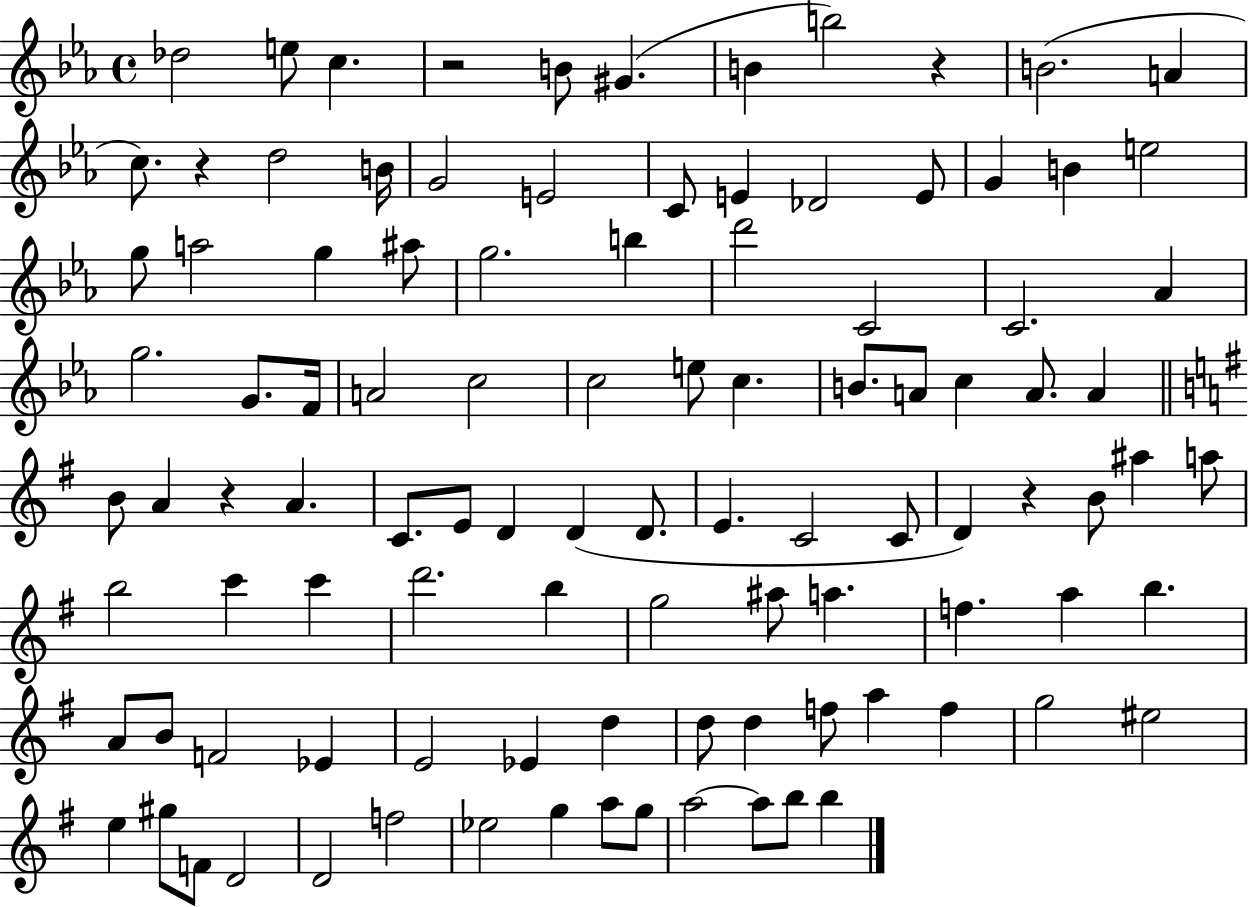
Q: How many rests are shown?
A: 5